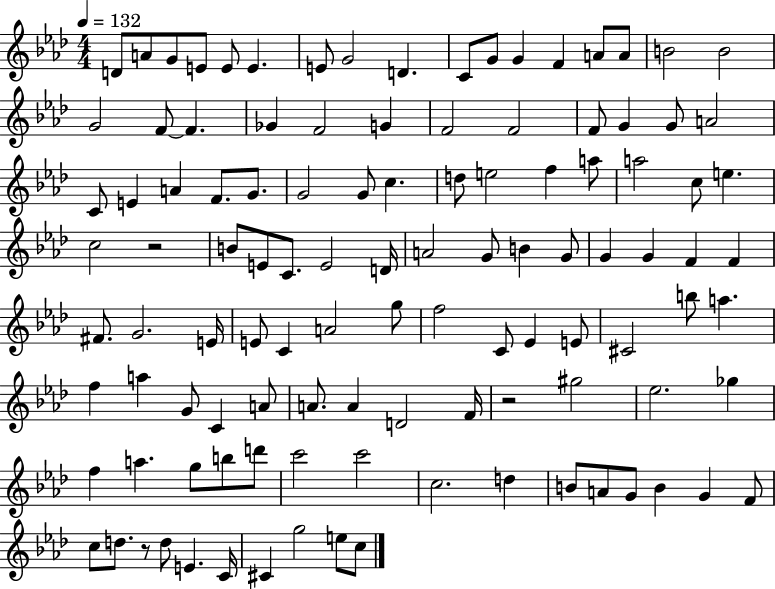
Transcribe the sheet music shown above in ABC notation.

X:1
T:
M:4/4
L:1/8
Q:1/4=132
K:Ab
=D =A G =E =E =E3 | =E G4 =D3 | C G G2 F2 =A =A | =B4 =B4 |
G4 F- F3 | _G2 F4 =G2 | F4 F4 | F G2 G =A4 |
C =E2 =A2 F3/2 G3/2 | G4 G c3 | =d =e4 f2 =a | =a4 c =e3 |
c4 z4 | =B =E C3/2 =E4 =D/2 | =A4 G =B2 G | G2 G2 F2 F2 |
^F3/2 G6 =E/2 | =E C2 =A4 g | f4 C E2 =E | ^C4 =b =a3 |
f2 =a2 G C2 =A | =A3/2 =A2 =D4 F/2 | z4 ^g4 | e6 _g2 |
f2 =a3 g =b =d' | c'4 c'4 | c6 =d2 | =B =A G =B2 G2 F |
c =d3/2 z =d =E3 C/2 | ^C2 g4 =e =c |]